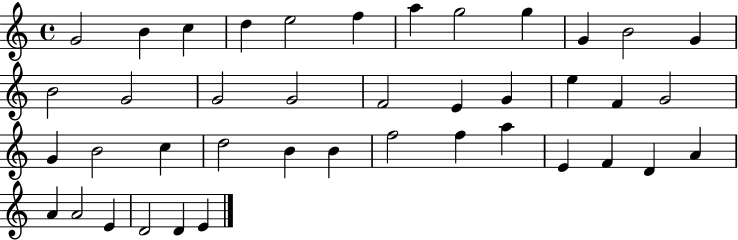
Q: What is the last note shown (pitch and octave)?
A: E4